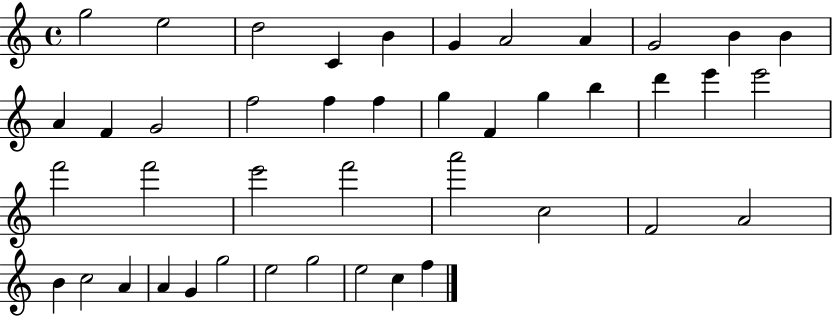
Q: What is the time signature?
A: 4/4